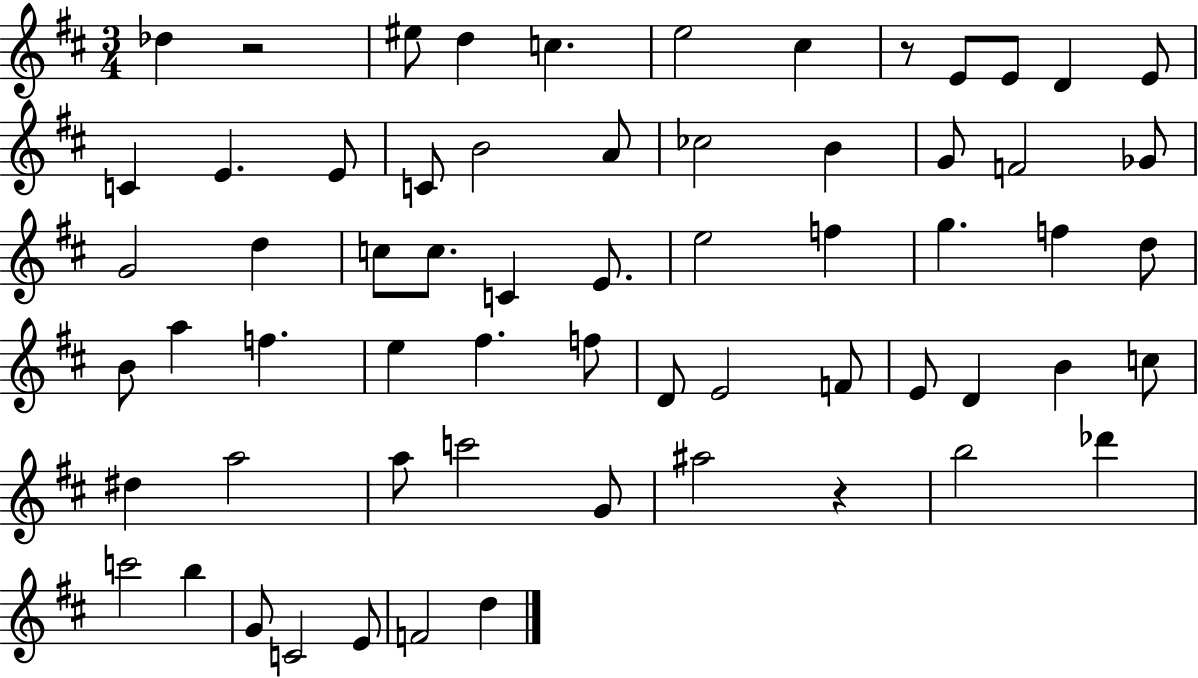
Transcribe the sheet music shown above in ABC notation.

X:1
T:
M:3/4
L:1/8
K:D
_d2 z4 | ^e d2 =c3 | e4 c2 | z E E D2 E |
=C2 E3 E | =C B4 A | _c4 B2 | G =F4 _G |
G4 d2 | =c =c3/2 =C2 E3/2 | e4 =f2 | g3 =f2 d |
B a2 =f3 | e2 f3 =f | D E4 =F | E D2 B2 =c |
^d2 a4 | a =c'4 G | ^a4 z2 | b4 _d'2 |
=c'4 b2 | G =C4 E | =F4 d2 |]